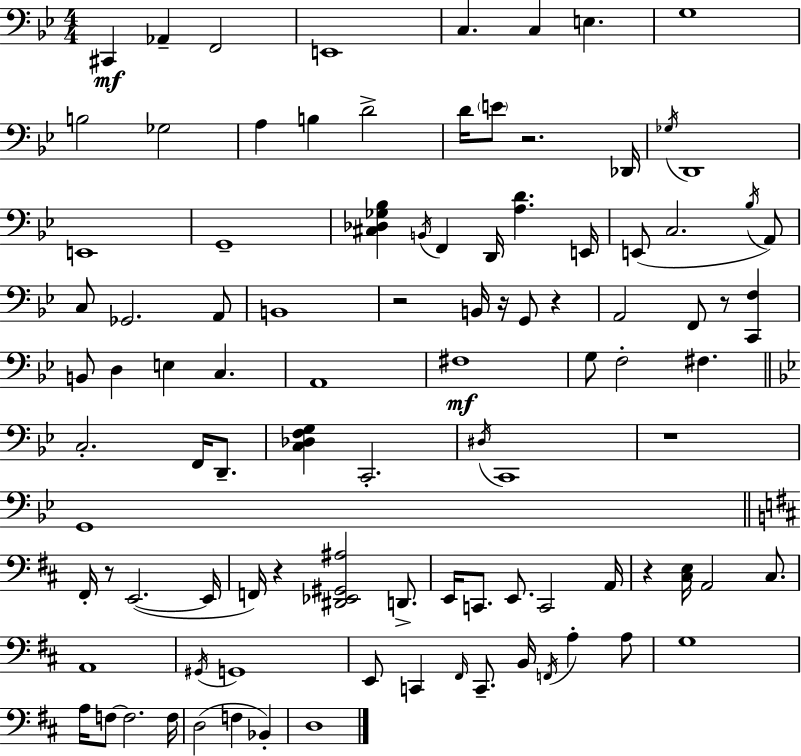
X:1
T:
M:4/4
L:1/8
K:Bb clef=bass
!mf!^C,,2 !tenuto!_A,,2 F,,4 | =E,,8 | C,3 C,2 =E,3 | G,8 |
=B,4 _G,4 | A,2 =B,2 !accent!D4 | D/2 =E z6 _D,,/2 | {/_G,/2} D,,8 |
=E,,8 | !tenuto!G,,8 | [^C,_D,_G,B,]2 {/=B,,/2} F,,2 =D,,/2 [A,=D]3 =E,,/2 | (=E,, C,6 {/B,/2} A,,) |
C, _G,,6 A,, | =B,,8 | z4 =B,,/2 z/2 G,, z2 | A,,4 F,, z [C,,F,]2 |
=B,, D,2 =E,2 C,3 | A,,8 | !mf!^F,8 | G, .F,4 ^F,3 ||
K:Bb clef=bass
.C,6 F,,/2 !tenuto!D,,3/2 | [C,_D,F,G,]2 .C,,6 | {/^D,/2} C,,8 | z8 |
G,,8 ||
K:D clef=bass
.F,,/2 z (E,,6- E,,/2 | =F,,/2) z2 [^D,,_E,,^G,,^A,]4 !accent!=D,,3/2 | E,,/2 =C,,3/2 E,,3/2 =C,,4 A,,/2 | z2 [C,E,]/2 A,,4 C,3/2 |
A,,8 | {/^G,,/2} =G,,8 | E,, =C,,2 {F,,/2} !tenuto!=C,,3/2 B,,/2 {/=F,,/2} .A,2 A, | G,8 |
A,/2 =F,- =F,6 =F,/2 | (D,4 =F,2 ._B,,2) | D,8 |]